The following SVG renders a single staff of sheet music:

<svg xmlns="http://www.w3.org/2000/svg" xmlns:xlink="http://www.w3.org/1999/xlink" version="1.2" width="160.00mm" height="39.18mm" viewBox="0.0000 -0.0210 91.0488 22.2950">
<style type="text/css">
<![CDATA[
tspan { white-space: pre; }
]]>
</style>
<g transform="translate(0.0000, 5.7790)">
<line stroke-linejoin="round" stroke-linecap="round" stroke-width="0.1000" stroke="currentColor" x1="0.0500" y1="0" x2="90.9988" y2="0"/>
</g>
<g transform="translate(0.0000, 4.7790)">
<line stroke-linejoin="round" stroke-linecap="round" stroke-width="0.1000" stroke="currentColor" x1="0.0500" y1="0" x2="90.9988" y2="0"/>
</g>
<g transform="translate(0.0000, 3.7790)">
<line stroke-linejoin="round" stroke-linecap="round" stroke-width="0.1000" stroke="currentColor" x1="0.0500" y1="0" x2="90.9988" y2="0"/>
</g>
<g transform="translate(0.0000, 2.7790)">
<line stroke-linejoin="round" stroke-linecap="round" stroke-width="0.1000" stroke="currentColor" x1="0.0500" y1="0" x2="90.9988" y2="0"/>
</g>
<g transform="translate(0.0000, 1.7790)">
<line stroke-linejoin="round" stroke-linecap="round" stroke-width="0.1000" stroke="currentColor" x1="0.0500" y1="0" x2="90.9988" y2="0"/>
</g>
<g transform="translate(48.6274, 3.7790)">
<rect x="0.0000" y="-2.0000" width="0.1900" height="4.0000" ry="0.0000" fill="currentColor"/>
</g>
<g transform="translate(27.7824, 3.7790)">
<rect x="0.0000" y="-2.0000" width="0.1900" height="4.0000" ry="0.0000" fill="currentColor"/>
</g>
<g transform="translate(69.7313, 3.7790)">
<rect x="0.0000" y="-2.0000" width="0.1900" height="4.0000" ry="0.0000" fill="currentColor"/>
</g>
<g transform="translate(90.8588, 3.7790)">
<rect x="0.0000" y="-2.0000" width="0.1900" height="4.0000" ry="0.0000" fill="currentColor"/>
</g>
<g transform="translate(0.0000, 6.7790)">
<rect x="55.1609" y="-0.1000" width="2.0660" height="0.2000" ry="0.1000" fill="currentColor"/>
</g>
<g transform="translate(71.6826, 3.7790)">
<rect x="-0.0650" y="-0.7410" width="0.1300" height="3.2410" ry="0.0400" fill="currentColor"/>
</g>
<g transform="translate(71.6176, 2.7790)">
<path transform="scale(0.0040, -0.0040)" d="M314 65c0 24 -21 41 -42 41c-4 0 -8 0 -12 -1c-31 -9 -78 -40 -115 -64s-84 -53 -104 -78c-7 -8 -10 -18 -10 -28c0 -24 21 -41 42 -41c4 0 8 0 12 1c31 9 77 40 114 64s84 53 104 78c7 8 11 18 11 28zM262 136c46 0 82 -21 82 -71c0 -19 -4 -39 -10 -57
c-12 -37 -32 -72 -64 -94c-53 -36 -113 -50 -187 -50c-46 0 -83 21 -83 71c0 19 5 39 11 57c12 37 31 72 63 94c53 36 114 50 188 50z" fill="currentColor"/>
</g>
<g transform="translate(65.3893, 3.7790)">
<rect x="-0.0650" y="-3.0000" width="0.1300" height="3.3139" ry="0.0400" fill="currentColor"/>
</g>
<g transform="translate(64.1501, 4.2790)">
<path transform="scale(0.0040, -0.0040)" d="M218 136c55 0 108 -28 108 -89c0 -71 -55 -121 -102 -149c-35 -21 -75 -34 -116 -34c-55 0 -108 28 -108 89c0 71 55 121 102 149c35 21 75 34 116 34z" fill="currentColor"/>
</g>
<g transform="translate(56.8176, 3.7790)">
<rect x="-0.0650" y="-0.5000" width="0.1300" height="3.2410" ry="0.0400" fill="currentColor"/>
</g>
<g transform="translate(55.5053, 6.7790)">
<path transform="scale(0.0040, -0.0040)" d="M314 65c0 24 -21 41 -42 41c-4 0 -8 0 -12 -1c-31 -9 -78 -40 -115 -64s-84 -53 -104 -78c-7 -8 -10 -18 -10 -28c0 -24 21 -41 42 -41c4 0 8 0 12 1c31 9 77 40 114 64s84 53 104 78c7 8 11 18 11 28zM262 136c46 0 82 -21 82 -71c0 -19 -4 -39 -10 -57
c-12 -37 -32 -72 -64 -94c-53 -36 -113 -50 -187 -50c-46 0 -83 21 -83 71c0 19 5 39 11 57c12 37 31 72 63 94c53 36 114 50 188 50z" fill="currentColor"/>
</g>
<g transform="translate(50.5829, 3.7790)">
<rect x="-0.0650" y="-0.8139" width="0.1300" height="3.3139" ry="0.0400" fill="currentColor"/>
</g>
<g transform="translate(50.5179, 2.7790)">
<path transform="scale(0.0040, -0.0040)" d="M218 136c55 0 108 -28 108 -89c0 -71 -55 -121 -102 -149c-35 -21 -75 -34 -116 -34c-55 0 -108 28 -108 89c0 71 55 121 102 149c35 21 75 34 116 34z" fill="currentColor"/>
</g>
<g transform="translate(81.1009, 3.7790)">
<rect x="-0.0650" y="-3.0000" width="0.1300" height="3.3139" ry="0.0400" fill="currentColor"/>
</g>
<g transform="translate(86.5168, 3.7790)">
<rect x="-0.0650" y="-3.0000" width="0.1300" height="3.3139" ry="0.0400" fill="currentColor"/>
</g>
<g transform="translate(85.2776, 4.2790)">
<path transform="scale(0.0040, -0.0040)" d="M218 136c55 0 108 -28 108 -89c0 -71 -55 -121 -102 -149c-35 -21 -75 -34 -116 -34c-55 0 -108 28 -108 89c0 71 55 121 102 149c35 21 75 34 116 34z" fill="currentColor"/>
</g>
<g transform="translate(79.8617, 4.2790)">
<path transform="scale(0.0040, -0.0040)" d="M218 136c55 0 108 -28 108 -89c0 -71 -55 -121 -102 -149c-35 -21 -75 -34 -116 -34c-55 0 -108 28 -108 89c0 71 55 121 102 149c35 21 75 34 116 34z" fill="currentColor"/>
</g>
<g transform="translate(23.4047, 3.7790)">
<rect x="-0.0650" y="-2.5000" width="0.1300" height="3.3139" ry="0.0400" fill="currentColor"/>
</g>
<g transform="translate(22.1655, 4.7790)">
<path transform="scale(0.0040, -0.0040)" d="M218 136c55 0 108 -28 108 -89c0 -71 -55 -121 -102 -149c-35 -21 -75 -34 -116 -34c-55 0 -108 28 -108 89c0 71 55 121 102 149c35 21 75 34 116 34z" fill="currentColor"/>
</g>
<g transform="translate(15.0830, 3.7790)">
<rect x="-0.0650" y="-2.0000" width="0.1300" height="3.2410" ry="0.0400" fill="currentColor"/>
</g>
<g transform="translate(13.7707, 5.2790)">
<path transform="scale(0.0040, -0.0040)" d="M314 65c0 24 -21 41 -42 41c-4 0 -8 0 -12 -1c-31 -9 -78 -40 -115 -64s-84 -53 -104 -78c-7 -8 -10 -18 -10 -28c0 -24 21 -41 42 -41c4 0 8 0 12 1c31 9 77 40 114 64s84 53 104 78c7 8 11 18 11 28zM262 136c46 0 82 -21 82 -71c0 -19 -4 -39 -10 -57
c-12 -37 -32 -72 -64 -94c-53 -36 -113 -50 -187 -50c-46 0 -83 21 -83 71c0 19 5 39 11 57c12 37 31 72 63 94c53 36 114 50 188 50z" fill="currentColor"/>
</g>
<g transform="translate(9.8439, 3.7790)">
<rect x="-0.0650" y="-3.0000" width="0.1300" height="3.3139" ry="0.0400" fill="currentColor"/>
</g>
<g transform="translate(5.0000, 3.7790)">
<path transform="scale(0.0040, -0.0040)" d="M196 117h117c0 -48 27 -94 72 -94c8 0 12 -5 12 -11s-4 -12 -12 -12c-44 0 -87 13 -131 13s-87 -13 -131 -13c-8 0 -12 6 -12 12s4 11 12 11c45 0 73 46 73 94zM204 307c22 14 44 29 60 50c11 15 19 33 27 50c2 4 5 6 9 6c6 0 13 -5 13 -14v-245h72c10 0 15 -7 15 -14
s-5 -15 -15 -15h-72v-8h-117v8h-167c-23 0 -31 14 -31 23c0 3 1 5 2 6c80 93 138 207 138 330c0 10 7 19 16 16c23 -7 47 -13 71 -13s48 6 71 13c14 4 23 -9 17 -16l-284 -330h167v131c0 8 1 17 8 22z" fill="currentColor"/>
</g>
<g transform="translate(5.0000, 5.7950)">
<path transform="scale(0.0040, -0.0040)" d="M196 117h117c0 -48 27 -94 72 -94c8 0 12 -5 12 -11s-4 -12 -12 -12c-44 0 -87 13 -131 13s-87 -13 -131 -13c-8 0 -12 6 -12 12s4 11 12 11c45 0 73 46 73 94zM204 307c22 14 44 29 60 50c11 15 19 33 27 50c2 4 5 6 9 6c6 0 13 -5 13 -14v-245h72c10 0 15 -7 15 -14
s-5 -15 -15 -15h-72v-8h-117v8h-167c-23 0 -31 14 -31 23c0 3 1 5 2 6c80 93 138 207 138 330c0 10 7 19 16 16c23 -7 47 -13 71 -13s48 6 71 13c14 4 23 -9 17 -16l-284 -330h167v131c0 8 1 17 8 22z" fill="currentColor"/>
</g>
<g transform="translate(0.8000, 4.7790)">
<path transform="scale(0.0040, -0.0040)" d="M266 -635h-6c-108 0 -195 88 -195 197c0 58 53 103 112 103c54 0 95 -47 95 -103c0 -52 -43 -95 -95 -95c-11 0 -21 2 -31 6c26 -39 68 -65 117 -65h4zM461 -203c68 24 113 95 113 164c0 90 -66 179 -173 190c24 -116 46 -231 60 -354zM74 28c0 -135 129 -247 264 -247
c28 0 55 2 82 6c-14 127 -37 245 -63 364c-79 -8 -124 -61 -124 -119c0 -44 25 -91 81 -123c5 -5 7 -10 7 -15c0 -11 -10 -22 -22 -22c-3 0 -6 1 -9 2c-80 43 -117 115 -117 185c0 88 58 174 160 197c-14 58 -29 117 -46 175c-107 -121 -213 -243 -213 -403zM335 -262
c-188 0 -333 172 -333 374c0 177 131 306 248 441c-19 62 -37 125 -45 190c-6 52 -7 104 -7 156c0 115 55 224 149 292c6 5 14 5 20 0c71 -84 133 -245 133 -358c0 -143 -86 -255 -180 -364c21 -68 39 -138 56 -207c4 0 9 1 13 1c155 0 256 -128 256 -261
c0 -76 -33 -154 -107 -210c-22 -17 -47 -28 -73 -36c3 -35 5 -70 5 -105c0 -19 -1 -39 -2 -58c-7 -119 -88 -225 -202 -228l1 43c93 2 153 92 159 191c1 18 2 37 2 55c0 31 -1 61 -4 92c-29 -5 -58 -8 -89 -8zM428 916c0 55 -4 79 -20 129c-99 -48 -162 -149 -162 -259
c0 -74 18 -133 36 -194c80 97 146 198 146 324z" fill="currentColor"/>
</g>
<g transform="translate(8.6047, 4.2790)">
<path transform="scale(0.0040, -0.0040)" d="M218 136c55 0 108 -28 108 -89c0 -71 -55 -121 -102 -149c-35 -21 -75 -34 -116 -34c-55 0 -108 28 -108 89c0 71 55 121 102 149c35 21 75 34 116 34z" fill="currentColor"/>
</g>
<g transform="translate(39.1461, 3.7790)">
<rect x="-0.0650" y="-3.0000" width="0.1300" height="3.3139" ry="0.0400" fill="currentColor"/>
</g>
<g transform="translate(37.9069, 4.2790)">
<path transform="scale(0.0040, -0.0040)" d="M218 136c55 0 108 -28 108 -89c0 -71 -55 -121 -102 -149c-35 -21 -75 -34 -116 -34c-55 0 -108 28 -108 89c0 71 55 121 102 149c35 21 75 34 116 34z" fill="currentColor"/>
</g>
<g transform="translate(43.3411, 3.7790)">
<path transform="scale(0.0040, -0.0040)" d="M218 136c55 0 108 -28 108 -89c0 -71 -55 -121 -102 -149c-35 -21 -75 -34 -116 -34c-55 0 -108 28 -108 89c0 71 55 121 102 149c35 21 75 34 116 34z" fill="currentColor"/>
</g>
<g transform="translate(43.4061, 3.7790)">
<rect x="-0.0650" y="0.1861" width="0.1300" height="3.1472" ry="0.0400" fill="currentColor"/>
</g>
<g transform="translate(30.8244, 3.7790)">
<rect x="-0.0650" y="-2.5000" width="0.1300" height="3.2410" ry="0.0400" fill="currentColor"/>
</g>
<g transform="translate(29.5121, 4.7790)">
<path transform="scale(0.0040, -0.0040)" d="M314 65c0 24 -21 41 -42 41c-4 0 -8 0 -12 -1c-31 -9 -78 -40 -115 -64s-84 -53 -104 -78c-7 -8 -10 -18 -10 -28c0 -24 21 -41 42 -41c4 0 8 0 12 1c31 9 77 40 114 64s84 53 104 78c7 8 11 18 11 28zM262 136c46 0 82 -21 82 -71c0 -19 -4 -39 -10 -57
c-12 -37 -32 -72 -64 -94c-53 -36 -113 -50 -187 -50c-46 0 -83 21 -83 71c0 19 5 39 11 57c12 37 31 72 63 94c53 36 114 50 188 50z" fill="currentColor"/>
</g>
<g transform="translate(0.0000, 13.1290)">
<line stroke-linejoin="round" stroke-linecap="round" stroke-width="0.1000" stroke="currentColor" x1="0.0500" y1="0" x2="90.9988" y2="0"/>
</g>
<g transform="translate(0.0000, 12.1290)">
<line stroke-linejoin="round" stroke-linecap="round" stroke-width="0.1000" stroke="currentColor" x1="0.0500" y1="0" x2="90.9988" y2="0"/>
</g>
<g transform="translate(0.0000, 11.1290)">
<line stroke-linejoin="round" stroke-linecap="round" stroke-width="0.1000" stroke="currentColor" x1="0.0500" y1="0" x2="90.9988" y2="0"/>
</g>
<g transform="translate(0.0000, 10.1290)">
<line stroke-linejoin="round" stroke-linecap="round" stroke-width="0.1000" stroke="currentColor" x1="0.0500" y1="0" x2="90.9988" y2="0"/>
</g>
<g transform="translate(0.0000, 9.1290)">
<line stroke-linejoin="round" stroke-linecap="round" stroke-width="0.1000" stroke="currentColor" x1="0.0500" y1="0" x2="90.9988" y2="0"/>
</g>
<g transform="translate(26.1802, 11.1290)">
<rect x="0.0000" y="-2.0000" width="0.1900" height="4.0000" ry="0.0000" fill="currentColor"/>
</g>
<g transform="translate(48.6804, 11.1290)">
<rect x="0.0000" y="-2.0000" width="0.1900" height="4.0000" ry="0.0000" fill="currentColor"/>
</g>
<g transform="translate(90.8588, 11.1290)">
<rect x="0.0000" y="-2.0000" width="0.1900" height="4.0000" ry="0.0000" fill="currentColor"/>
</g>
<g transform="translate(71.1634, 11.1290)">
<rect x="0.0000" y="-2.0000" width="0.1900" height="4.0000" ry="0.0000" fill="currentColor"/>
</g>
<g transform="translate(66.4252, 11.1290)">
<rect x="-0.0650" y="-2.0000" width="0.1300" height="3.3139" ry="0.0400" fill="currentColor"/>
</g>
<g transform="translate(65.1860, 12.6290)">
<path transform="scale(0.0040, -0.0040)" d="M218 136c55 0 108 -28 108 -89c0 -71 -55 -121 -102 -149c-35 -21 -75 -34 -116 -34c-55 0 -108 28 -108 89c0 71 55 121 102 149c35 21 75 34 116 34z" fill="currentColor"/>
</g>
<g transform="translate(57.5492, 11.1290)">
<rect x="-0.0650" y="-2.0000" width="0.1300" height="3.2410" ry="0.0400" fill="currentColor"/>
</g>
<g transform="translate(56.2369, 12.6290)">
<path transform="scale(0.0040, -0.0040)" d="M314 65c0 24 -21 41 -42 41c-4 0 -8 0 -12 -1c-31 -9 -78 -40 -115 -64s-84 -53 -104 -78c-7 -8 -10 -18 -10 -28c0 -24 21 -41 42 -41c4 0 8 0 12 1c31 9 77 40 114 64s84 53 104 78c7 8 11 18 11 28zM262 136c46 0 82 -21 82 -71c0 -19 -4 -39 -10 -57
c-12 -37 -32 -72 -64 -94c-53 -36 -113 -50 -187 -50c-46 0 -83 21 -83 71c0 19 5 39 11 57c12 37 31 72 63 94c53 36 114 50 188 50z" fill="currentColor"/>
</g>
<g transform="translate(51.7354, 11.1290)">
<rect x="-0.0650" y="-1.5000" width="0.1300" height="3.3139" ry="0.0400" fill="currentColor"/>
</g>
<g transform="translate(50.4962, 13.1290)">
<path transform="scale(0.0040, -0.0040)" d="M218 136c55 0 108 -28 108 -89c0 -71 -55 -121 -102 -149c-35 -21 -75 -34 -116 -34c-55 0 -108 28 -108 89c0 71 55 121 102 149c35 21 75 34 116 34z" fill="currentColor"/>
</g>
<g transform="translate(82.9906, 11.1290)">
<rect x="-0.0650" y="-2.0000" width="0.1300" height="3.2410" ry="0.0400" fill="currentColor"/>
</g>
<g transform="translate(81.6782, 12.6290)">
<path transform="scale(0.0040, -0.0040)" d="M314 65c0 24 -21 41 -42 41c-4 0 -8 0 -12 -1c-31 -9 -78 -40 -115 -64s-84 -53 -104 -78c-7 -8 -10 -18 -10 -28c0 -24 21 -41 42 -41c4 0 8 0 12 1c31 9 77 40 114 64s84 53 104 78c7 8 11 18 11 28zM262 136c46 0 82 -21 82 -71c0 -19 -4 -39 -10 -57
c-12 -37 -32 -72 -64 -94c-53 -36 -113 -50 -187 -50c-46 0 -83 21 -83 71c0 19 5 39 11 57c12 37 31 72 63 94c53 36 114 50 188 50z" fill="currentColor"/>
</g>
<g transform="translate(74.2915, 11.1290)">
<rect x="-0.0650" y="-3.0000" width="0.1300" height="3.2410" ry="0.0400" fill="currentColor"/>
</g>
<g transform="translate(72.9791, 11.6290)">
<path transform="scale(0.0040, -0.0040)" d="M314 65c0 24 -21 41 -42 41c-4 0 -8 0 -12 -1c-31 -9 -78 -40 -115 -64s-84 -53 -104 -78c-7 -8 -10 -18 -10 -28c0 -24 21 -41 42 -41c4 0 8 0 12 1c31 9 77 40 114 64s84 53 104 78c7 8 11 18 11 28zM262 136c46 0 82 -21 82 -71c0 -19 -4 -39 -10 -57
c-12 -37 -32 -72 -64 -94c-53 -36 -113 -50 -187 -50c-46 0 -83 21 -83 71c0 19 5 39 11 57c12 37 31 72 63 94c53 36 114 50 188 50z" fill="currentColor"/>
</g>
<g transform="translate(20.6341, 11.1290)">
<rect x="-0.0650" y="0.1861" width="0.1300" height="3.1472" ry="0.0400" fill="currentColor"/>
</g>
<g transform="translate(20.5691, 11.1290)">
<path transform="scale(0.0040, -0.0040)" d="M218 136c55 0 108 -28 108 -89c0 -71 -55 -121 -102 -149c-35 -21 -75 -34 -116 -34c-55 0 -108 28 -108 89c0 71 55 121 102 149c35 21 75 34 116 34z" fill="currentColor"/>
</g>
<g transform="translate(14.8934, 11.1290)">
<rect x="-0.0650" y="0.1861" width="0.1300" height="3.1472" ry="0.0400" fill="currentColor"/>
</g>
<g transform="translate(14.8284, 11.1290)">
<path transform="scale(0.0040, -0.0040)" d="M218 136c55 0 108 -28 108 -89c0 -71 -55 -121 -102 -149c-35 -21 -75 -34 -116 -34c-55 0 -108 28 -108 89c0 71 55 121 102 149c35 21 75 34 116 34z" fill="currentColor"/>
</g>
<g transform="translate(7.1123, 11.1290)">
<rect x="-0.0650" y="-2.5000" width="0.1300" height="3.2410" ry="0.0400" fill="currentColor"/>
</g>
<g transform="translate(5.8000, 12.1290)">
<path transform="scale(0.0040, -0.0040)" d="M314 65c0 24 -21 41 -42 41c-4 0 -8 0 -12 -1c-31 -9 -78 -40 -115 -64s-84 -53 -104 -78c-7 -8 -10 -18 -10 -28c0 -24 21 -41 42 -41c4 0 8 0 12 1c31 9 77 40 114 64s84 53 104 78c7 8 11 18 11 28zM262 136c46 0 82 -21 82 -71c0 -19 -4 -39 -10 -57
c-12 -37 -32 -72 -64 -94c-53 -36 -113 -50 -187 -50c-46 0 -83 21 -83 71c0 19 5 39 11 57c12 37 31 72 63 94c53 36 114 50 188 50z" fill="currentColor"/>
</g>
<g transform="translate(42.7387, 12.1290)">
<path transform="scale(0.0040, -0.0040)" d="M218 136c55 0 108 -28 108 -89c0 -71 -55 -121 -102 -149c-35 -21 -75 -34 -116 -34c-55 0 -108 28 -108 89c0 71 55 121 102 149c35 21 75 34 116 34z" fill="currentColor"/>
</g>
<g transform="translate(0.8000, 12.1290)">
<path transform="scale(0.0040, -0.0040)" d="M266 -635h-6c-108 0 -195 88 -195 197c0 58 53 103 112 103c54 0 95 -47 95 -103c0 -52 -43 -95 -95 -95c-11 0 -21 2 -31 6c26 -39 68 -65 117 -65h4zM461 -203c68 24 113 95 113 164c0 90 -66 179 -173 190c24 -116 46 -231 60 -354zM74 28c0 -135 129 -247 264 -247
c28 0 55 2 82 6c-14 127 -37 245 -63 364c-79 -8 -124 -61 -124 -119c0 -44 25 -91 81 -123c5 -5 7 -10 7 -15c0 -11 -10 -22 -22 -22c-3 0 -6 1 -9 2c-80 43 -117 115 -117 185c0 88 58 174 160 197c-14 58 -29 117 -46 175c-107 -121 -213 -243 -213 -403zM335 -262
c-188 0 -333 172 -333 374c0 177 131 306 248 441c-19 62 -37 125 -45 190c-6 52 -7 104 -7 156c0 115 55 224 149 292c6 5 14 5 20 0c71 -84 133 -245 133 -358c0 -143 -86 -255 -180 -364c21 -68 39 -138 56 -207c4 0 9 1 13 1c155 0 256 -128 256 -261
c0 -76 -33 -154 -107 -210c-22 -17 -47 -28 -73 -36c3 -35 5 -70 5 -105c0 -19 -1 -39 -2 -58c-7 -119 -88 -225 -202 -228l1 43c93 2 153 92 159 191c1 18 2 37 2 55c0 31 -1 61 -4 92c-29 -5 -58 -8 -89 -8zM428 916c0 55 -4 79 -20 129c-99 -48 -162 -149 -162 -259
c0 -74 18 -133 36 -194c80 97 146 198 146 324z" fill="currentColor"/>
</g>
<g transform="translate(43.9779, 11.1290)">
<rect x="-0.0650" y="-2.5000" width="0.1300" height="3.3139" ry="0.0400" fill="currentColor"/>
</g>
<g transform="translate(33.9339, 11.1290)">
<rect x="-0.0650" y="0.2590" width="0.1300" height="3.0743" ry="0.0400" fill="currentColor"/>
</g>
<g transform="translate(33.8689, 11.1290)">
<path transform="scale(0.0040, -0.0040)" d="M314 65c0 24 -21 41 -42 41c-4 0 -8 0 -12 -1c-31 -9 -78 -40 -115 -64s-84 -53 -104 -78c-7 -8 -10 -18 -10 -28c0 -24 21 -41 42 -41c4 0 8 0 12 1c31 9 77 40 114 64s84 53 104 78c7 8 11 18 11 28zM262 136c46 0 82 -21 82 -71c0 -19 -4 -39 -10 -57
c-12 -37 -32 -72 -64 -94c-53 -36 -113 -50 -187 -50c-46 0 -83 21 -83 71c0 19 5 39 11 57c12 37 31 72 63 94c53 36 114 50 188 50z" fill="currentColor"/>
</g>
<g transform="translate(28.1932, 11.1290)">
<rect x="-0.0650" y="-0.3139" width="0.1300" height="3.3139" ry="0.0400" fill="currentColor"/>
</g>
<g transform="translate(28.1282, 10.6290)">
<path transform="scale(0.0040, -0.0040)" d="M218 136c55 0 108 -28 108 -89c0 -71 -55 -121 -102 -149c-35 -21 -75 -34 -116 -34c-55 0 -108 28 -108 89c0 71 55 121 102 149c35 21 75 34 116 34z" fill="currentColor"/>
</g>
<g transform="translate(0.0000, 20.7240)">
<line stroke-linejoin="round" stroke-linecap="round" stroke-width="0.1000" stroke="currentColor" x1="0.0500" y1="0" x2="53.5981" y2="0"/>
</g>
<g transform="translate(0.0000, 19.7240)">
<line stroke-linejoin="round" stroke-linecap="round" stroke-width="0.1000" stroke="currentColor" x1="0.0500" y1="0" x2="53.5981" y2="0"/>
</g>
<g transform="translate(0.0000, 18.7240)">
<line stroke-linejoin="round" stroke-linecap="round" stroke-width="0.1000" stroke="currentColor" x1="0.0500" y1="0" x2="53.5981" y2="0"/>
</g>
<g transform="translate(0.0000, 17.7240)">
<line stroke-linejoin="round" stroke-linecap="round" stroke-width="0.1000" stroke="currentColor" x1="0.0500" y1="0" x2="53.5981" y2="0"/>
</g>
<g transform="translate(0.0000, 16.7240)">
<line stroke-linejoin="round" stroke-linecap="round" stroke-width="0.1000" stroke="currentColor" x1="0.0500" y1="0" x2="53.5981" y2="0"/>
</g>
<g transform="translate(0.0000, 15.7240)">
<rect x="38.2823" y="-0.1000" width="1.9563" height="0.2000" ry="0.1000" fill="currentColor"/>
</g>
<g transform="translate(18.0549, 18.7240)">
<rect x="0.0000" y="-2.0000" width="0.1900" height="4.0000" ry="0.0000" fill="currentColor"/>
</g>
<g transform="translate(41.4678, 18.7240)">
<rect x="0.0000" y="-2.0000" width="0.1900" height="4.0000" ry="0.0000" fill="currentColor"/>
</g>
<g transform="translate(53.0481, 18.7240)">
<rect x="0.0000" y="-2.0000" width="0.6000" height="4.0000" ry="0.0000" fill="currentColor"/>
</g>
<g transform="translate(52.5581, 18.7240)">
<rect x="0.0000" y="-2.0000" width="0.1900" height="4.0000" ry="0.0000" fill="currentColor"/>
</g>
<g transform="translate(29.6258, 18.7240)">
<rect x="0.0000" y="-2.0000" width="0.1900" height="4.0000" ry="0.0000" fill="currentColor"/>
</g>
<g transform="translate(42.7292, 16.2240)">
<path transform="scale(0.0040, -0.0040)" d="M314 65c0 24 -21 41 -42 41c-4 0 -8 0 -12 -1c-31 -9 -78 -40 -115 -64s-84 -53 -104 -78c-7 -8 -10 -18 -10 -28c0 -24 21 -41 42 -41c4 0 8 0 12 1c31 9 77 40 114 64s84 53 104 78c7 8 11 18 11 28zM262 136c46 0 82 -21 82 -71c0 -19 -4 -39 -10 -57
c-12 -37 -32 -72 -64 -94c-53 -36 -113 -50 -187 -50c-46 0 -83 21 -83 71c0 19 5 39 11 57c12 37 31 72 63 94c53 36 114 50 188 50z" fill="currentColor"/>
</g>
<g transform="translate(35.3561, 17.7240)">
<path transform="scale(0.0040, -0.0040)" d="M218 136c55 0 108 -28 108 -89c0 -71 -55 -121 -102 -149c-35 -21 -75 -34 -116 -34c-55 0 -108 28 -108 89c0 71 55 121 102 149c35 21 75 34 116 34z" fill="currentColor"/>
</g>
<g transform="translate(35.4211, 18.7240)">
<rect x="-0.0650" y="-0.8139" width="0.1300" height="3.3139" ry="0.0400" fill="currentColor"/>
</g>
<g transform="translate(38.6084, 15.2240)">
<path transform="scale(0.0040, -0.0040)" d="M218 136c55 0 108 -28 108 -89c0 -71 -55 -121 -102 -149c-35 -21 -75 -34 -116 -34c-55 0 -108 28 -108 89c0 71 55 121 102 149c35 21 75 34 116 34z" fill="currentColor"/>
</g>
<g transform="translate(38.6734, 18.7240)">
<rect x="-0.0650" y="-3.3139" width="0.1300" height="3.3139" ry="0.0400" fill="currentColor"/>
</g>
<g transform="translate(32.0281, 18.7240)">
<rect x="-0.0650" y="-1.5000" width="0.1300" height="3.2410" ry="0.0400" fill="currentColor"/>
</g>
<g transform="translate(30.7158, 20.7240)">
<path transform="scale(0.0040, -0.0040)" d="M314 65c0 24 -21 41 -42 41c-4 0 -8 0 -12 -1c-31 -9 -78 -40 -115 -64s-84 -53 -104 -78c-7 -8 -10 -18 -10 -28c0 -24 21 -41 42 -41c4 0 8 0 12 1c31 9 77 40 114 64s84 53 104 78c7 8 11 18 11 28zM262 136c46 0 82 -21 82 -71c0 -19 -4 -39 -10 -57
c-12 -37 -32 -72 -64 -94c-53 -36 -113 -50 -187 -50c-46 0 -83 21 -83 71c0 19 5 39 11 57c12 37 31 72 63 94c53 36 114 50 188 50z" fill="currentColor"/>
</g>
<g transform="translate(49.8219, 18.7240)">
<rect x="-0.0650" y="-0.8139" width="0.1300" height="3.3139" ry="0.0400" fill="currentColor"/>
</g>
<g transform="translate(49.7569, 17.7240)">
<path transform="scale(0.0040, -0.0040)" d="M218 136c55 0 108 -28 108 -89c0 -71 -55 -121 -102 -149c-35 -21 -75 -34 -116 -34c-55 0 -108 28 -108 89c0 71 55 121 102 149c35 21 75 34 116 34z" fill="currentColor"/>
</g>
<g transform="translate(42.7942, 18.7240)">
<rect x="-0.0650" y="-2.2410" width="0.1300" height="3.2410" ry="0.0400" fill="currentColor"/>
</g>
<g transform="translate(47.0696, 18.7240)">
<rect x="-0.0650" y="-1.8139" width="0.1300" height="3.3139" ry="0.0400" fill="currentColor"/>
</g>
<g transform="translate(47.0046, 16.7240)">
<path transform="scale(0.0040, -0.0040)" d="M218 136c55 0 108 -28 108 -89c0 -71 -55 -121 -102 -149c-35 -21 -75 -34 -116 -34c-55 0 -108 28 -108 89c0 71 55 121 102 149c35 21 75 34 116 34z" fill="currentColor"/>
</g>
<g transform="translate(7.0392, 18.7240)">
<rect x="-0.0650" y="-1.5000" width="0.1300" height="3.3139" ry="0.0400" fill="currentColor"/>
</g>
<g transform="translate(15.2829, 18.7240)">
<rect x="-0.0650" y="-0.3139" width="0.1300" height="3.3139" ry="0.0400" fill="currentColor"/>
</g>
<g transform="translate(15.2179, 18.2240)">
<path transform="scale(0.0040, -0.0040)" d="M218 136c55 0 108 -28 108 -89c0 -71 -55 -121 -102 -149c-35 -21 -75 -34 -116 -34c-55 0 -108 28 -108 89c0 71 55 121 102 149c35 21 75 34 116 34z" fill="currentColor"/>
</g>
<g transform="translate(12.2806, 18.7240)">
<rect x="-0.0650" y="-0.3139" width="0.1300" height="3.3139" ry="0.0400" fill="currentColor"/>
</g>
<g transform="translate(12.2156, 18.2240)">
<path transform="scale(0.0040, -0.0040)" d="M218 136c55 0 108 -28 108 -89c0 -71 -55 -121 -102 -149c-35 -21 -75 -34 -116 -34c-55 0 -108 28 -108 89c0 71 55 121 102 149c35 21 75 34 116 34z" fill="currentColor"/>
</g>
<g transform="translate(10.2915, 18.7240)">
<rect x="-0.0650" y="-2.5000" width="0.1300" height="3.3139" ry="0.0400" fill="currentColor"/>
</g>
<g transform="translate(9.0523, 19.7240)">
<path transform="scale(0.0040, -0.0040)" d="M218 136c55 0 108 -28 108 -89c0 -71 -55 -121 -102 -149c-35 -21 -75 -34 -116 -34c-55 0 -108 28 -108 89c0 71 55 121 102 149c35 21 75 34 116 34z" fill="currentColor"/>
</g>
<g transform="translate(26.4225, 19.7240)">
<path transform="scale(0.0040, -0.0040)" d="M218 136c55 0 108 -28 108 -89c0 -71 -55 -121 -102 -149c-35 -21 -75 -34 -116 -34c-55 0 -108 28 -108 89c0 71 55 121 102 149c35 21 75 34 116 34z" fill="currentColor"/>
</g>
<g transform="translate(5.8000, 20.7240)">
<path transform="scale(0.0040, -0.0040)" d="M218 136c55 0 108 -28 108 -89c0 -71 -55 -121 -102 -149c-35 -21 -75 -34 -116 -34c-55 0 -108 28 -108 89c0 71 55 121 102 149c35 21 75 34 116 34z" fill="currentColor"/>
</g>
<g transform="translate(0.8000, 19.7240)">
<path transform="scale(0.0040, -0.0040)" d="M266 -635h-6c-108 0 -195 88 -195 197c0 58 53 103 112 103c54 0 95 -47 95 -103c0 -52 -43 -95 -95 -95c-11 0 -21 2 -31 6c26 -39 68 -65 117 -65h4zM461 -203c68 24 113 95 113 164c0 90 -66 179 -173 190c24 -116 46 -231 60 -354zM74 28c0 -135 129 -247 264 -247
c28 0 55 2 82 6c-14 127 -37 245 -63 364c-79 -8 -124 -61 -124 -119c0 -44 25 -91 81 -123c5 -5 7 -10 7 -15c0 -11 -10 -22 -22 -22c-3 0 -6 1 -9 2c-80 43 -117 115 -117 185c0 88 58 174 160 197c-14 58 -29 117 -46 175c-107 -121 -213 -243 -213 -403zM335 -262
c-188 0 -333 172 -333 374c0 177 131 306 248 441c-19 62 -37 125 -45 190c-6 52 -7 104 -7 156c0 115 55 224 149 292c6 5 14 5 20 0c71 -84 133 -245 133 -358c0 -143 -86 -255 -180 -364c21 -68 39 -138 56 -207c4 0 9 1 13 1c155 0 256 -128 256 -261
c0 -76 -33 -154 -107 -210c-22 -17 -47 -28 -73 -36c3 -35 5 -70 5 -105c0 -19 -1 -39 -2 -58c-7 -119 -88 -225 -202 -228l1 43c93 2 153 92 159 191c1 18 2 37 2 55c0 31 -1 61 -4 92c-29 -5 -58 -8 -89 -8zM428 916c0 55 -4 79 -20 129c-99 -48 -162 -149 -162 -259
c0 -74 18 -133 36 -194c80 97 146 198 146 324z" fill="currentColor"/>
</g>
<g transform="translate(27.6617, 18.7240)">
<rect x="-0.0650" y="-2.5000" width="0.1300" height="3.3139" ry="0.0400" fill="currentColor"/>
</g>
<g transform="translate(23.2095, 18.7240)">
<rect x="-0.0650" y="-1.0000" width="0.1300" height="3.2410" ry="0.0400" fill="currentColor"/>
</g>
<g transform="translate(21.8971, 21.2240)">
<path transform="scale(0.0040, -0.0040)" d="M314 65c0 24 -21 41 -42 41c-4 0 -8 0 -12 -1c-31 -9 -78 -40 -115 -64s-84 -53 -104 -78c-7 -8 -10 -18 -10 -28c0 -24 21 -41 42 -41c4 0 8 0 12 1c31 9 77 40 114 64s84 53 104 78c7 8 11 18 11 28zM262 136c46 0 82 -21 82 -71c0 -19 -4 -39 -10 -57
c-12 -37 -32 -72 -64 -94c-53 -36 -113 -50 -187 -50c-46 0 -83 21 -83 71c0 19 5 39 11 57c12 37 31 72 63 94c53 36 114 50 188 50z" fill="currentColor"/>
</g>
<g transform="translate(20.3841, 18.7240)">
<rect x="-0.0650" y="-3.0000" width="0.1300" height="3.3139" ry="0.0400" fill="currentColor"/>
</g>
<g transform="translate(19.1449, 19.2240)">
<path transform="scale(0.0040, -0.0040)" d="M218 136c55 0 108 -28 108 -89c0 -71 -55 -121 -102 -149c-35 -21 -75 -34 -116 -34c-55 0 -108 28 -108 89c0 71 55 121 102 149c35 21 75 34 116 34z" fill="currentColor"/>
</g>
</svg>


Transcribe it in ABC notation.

X:1
T:
M:4/4
L:1/8
K:C
A2 F4 G2 | G4 A2 B2 | d2 C4 A2 | d4 A2 A2 |
G4 B2 B2 | c2 B4 G2 | E2 F4 F2 | A4 F4 |
E2 G2 c2 c2 | A2 D4 G2 | E4 d2 b2 | g4 f2 d2 |]